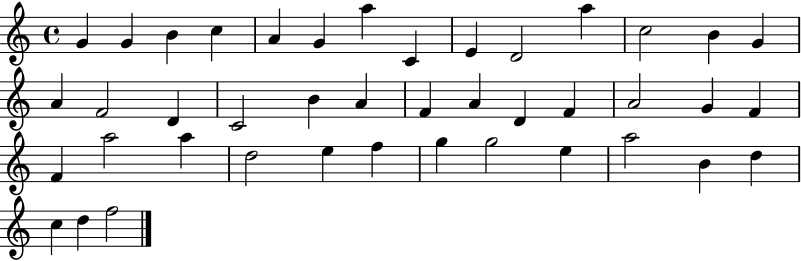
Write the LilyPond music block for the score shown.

{
  \clef treble
  \time 4/4
  \defaultTimeSignature
  \key c \major
  g'4 g'4 b'4 c''4 | a'4 g'4 a''4 c'4 | e'4 d'2 a''4 | c''2 b'4 g'4 | \break a'4 f'2 d'4 | c'2 b'4 a'4 | f'4 a'4 d'4 f'4 | a'2 g'4 f'4 | \break f'4 a''2 a''4 | d''2 e''4 f''4 | g''4 g''2 e''4 | a''2 b'4 d''4 | \break c''4 d''4 f''2 | \bar "|."
}